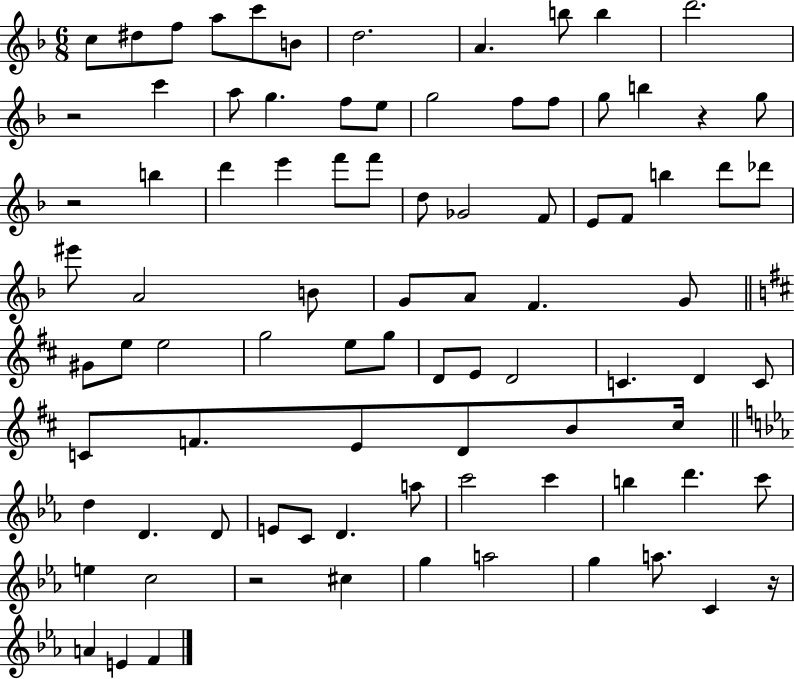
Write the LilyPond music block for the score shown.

{
  \clef treble
  \numericTimeSignature
  \time 6/8
  \key f \major
  c''8 dis''8 f''8 a''8 c'''8 b'8 | d''2. | a'4. b''8 b''4 | d'''2. | \break r2 c'''4 | a''8 g''4. f''8 e''8 | g''2 f''8 f''8 | g''8 b''4 r4 g''8 | \break r2 b''4 | d'''4 e'''4 f'''8 f'''8 | d''8 ges'2 f'8 | e'8 f'8 b''4 d'''8 des'''8 | \break eis'''8 a'2 b'8 | g'8 a'8 f'4. g'8 | \bar "||" \break \key d \major gis'8 e''8 e''2 | g''2 e''8 g''8 | d'8 e'8 d'2 | c'4. d'4 c'8 | \break c'8 f'8. e'8 d'8 b'8 cis''16 | \bar "||" \break \key ees \major d''4 d'4. d'8 | e'8 c'8 d'4. a''8 | c'''2 c'''4 | b''4 d'''4. c'''8 | \break e''4 c''2 | r2 cis''4 | g''4 a''2 | g''4 a''8. c'4 r16 | \break a'4 e'4 f'4 | \bar "|."
}